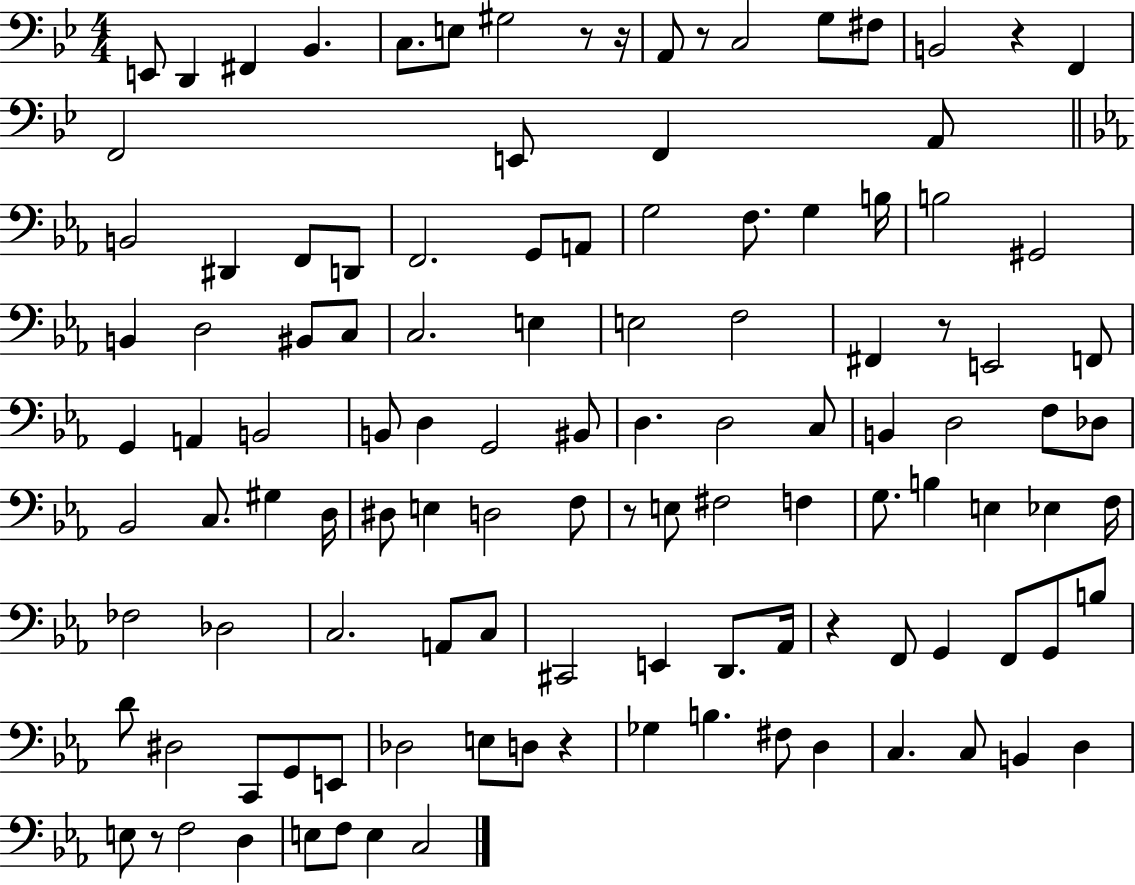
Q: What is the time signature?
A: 4/4